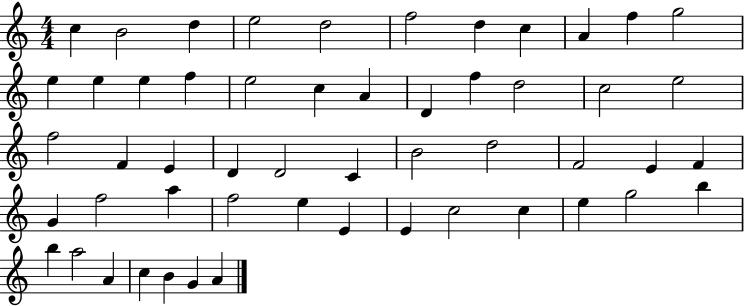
{
  \clef treble
  \numericTimeSignature
  \time 4/4
  \key c \major
  c''4 b'2 d''4 | e''2 d''2 | f''2 d''4 c''4 | a'4 f''4 g''2 | \break e''4 e''4 e''4 f''4 | e''2 c''4 a'4 | d'4 f''4 d''2 | c''2 e''2 | \break f''2 f'4 e'4 | d'4 d'2 c'4 | b'2 d''2 | f'2 e'4 f'4 | \break g'4 f''2 a''4 | f''2 e''4 e'4 | e'4 c''2 c''4 | e''4 g''2 b''4 | \break b''4 a''2 a'4 | c''4 b'4 g'4 a'4 | \bar "|."
}